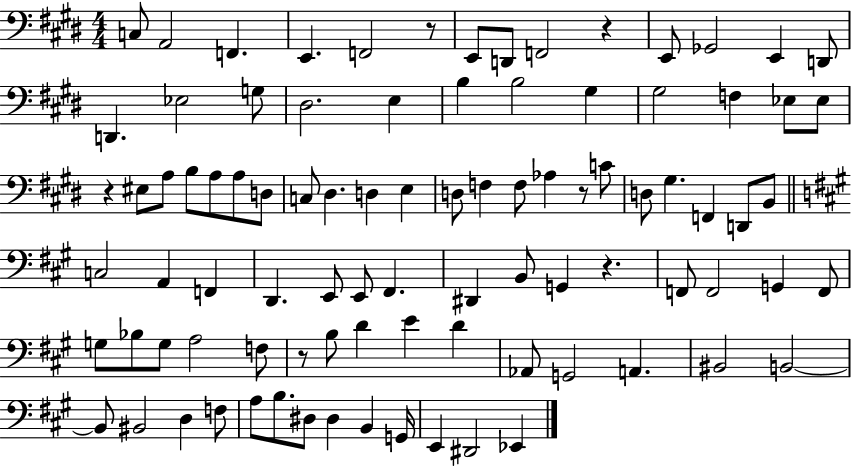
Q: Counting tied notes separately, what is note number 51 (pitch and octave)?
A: F#2